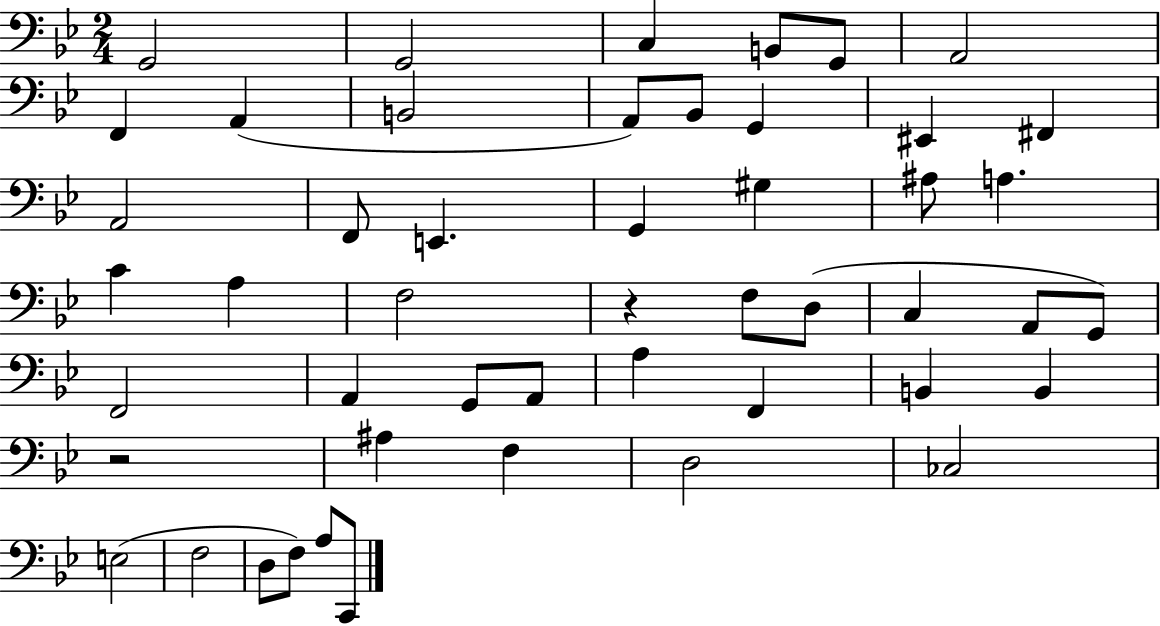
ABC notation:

X:1
T:
M:2/4
L:1/8
K:Bb clef=bass
G,,4 | G,,4 | C,2 =B,, G,, | A,,4 |
F,,2 (A,,2 | =B,,4 | A,,) B,, G,,2 | ^E,,2 ^F,,2 |
A,,4 | F,, =E,,3 | G,,2 ^G,2 | ^A, =A,3 |
C2 A,2 | F,4 | z2 F, (D, | C,2 A,, G,,) |
F,,4 | A,,2 G,, A,, | A,2 F,,2 | =B,,2 =B,,2 |
z4 | ^A,2 F,2 | D,4 | _C,4 |
(=E,4 | F,4 | D, F,) A, C,, |]